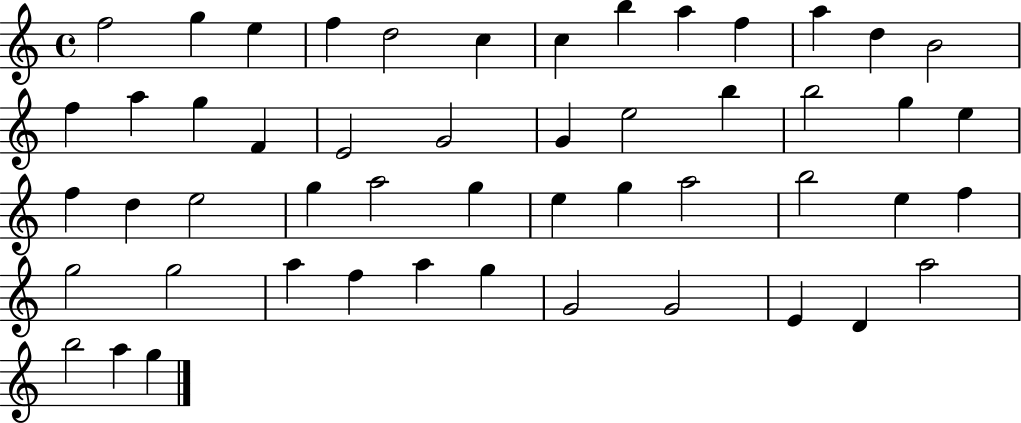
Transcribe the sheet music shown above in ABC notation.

X:1
T:
M:C
L:1/8
K:C
f4 g2 e2 | f2 d4 c2 | c2 b2 a2 f2 | a2 d2 B4 |
f2 a2 g2 F2 | E4 G4 | G2 e4 b2 | b4 g2 e2 |
f2 d2 e4 | g2 a4 g2 | e2 g2 a4 | b4 e2 f2 |
g4 g4 | a2 f2 a2 g2 | G4 G4 | E2 D2 a4 |
b4 a2 g2 |]